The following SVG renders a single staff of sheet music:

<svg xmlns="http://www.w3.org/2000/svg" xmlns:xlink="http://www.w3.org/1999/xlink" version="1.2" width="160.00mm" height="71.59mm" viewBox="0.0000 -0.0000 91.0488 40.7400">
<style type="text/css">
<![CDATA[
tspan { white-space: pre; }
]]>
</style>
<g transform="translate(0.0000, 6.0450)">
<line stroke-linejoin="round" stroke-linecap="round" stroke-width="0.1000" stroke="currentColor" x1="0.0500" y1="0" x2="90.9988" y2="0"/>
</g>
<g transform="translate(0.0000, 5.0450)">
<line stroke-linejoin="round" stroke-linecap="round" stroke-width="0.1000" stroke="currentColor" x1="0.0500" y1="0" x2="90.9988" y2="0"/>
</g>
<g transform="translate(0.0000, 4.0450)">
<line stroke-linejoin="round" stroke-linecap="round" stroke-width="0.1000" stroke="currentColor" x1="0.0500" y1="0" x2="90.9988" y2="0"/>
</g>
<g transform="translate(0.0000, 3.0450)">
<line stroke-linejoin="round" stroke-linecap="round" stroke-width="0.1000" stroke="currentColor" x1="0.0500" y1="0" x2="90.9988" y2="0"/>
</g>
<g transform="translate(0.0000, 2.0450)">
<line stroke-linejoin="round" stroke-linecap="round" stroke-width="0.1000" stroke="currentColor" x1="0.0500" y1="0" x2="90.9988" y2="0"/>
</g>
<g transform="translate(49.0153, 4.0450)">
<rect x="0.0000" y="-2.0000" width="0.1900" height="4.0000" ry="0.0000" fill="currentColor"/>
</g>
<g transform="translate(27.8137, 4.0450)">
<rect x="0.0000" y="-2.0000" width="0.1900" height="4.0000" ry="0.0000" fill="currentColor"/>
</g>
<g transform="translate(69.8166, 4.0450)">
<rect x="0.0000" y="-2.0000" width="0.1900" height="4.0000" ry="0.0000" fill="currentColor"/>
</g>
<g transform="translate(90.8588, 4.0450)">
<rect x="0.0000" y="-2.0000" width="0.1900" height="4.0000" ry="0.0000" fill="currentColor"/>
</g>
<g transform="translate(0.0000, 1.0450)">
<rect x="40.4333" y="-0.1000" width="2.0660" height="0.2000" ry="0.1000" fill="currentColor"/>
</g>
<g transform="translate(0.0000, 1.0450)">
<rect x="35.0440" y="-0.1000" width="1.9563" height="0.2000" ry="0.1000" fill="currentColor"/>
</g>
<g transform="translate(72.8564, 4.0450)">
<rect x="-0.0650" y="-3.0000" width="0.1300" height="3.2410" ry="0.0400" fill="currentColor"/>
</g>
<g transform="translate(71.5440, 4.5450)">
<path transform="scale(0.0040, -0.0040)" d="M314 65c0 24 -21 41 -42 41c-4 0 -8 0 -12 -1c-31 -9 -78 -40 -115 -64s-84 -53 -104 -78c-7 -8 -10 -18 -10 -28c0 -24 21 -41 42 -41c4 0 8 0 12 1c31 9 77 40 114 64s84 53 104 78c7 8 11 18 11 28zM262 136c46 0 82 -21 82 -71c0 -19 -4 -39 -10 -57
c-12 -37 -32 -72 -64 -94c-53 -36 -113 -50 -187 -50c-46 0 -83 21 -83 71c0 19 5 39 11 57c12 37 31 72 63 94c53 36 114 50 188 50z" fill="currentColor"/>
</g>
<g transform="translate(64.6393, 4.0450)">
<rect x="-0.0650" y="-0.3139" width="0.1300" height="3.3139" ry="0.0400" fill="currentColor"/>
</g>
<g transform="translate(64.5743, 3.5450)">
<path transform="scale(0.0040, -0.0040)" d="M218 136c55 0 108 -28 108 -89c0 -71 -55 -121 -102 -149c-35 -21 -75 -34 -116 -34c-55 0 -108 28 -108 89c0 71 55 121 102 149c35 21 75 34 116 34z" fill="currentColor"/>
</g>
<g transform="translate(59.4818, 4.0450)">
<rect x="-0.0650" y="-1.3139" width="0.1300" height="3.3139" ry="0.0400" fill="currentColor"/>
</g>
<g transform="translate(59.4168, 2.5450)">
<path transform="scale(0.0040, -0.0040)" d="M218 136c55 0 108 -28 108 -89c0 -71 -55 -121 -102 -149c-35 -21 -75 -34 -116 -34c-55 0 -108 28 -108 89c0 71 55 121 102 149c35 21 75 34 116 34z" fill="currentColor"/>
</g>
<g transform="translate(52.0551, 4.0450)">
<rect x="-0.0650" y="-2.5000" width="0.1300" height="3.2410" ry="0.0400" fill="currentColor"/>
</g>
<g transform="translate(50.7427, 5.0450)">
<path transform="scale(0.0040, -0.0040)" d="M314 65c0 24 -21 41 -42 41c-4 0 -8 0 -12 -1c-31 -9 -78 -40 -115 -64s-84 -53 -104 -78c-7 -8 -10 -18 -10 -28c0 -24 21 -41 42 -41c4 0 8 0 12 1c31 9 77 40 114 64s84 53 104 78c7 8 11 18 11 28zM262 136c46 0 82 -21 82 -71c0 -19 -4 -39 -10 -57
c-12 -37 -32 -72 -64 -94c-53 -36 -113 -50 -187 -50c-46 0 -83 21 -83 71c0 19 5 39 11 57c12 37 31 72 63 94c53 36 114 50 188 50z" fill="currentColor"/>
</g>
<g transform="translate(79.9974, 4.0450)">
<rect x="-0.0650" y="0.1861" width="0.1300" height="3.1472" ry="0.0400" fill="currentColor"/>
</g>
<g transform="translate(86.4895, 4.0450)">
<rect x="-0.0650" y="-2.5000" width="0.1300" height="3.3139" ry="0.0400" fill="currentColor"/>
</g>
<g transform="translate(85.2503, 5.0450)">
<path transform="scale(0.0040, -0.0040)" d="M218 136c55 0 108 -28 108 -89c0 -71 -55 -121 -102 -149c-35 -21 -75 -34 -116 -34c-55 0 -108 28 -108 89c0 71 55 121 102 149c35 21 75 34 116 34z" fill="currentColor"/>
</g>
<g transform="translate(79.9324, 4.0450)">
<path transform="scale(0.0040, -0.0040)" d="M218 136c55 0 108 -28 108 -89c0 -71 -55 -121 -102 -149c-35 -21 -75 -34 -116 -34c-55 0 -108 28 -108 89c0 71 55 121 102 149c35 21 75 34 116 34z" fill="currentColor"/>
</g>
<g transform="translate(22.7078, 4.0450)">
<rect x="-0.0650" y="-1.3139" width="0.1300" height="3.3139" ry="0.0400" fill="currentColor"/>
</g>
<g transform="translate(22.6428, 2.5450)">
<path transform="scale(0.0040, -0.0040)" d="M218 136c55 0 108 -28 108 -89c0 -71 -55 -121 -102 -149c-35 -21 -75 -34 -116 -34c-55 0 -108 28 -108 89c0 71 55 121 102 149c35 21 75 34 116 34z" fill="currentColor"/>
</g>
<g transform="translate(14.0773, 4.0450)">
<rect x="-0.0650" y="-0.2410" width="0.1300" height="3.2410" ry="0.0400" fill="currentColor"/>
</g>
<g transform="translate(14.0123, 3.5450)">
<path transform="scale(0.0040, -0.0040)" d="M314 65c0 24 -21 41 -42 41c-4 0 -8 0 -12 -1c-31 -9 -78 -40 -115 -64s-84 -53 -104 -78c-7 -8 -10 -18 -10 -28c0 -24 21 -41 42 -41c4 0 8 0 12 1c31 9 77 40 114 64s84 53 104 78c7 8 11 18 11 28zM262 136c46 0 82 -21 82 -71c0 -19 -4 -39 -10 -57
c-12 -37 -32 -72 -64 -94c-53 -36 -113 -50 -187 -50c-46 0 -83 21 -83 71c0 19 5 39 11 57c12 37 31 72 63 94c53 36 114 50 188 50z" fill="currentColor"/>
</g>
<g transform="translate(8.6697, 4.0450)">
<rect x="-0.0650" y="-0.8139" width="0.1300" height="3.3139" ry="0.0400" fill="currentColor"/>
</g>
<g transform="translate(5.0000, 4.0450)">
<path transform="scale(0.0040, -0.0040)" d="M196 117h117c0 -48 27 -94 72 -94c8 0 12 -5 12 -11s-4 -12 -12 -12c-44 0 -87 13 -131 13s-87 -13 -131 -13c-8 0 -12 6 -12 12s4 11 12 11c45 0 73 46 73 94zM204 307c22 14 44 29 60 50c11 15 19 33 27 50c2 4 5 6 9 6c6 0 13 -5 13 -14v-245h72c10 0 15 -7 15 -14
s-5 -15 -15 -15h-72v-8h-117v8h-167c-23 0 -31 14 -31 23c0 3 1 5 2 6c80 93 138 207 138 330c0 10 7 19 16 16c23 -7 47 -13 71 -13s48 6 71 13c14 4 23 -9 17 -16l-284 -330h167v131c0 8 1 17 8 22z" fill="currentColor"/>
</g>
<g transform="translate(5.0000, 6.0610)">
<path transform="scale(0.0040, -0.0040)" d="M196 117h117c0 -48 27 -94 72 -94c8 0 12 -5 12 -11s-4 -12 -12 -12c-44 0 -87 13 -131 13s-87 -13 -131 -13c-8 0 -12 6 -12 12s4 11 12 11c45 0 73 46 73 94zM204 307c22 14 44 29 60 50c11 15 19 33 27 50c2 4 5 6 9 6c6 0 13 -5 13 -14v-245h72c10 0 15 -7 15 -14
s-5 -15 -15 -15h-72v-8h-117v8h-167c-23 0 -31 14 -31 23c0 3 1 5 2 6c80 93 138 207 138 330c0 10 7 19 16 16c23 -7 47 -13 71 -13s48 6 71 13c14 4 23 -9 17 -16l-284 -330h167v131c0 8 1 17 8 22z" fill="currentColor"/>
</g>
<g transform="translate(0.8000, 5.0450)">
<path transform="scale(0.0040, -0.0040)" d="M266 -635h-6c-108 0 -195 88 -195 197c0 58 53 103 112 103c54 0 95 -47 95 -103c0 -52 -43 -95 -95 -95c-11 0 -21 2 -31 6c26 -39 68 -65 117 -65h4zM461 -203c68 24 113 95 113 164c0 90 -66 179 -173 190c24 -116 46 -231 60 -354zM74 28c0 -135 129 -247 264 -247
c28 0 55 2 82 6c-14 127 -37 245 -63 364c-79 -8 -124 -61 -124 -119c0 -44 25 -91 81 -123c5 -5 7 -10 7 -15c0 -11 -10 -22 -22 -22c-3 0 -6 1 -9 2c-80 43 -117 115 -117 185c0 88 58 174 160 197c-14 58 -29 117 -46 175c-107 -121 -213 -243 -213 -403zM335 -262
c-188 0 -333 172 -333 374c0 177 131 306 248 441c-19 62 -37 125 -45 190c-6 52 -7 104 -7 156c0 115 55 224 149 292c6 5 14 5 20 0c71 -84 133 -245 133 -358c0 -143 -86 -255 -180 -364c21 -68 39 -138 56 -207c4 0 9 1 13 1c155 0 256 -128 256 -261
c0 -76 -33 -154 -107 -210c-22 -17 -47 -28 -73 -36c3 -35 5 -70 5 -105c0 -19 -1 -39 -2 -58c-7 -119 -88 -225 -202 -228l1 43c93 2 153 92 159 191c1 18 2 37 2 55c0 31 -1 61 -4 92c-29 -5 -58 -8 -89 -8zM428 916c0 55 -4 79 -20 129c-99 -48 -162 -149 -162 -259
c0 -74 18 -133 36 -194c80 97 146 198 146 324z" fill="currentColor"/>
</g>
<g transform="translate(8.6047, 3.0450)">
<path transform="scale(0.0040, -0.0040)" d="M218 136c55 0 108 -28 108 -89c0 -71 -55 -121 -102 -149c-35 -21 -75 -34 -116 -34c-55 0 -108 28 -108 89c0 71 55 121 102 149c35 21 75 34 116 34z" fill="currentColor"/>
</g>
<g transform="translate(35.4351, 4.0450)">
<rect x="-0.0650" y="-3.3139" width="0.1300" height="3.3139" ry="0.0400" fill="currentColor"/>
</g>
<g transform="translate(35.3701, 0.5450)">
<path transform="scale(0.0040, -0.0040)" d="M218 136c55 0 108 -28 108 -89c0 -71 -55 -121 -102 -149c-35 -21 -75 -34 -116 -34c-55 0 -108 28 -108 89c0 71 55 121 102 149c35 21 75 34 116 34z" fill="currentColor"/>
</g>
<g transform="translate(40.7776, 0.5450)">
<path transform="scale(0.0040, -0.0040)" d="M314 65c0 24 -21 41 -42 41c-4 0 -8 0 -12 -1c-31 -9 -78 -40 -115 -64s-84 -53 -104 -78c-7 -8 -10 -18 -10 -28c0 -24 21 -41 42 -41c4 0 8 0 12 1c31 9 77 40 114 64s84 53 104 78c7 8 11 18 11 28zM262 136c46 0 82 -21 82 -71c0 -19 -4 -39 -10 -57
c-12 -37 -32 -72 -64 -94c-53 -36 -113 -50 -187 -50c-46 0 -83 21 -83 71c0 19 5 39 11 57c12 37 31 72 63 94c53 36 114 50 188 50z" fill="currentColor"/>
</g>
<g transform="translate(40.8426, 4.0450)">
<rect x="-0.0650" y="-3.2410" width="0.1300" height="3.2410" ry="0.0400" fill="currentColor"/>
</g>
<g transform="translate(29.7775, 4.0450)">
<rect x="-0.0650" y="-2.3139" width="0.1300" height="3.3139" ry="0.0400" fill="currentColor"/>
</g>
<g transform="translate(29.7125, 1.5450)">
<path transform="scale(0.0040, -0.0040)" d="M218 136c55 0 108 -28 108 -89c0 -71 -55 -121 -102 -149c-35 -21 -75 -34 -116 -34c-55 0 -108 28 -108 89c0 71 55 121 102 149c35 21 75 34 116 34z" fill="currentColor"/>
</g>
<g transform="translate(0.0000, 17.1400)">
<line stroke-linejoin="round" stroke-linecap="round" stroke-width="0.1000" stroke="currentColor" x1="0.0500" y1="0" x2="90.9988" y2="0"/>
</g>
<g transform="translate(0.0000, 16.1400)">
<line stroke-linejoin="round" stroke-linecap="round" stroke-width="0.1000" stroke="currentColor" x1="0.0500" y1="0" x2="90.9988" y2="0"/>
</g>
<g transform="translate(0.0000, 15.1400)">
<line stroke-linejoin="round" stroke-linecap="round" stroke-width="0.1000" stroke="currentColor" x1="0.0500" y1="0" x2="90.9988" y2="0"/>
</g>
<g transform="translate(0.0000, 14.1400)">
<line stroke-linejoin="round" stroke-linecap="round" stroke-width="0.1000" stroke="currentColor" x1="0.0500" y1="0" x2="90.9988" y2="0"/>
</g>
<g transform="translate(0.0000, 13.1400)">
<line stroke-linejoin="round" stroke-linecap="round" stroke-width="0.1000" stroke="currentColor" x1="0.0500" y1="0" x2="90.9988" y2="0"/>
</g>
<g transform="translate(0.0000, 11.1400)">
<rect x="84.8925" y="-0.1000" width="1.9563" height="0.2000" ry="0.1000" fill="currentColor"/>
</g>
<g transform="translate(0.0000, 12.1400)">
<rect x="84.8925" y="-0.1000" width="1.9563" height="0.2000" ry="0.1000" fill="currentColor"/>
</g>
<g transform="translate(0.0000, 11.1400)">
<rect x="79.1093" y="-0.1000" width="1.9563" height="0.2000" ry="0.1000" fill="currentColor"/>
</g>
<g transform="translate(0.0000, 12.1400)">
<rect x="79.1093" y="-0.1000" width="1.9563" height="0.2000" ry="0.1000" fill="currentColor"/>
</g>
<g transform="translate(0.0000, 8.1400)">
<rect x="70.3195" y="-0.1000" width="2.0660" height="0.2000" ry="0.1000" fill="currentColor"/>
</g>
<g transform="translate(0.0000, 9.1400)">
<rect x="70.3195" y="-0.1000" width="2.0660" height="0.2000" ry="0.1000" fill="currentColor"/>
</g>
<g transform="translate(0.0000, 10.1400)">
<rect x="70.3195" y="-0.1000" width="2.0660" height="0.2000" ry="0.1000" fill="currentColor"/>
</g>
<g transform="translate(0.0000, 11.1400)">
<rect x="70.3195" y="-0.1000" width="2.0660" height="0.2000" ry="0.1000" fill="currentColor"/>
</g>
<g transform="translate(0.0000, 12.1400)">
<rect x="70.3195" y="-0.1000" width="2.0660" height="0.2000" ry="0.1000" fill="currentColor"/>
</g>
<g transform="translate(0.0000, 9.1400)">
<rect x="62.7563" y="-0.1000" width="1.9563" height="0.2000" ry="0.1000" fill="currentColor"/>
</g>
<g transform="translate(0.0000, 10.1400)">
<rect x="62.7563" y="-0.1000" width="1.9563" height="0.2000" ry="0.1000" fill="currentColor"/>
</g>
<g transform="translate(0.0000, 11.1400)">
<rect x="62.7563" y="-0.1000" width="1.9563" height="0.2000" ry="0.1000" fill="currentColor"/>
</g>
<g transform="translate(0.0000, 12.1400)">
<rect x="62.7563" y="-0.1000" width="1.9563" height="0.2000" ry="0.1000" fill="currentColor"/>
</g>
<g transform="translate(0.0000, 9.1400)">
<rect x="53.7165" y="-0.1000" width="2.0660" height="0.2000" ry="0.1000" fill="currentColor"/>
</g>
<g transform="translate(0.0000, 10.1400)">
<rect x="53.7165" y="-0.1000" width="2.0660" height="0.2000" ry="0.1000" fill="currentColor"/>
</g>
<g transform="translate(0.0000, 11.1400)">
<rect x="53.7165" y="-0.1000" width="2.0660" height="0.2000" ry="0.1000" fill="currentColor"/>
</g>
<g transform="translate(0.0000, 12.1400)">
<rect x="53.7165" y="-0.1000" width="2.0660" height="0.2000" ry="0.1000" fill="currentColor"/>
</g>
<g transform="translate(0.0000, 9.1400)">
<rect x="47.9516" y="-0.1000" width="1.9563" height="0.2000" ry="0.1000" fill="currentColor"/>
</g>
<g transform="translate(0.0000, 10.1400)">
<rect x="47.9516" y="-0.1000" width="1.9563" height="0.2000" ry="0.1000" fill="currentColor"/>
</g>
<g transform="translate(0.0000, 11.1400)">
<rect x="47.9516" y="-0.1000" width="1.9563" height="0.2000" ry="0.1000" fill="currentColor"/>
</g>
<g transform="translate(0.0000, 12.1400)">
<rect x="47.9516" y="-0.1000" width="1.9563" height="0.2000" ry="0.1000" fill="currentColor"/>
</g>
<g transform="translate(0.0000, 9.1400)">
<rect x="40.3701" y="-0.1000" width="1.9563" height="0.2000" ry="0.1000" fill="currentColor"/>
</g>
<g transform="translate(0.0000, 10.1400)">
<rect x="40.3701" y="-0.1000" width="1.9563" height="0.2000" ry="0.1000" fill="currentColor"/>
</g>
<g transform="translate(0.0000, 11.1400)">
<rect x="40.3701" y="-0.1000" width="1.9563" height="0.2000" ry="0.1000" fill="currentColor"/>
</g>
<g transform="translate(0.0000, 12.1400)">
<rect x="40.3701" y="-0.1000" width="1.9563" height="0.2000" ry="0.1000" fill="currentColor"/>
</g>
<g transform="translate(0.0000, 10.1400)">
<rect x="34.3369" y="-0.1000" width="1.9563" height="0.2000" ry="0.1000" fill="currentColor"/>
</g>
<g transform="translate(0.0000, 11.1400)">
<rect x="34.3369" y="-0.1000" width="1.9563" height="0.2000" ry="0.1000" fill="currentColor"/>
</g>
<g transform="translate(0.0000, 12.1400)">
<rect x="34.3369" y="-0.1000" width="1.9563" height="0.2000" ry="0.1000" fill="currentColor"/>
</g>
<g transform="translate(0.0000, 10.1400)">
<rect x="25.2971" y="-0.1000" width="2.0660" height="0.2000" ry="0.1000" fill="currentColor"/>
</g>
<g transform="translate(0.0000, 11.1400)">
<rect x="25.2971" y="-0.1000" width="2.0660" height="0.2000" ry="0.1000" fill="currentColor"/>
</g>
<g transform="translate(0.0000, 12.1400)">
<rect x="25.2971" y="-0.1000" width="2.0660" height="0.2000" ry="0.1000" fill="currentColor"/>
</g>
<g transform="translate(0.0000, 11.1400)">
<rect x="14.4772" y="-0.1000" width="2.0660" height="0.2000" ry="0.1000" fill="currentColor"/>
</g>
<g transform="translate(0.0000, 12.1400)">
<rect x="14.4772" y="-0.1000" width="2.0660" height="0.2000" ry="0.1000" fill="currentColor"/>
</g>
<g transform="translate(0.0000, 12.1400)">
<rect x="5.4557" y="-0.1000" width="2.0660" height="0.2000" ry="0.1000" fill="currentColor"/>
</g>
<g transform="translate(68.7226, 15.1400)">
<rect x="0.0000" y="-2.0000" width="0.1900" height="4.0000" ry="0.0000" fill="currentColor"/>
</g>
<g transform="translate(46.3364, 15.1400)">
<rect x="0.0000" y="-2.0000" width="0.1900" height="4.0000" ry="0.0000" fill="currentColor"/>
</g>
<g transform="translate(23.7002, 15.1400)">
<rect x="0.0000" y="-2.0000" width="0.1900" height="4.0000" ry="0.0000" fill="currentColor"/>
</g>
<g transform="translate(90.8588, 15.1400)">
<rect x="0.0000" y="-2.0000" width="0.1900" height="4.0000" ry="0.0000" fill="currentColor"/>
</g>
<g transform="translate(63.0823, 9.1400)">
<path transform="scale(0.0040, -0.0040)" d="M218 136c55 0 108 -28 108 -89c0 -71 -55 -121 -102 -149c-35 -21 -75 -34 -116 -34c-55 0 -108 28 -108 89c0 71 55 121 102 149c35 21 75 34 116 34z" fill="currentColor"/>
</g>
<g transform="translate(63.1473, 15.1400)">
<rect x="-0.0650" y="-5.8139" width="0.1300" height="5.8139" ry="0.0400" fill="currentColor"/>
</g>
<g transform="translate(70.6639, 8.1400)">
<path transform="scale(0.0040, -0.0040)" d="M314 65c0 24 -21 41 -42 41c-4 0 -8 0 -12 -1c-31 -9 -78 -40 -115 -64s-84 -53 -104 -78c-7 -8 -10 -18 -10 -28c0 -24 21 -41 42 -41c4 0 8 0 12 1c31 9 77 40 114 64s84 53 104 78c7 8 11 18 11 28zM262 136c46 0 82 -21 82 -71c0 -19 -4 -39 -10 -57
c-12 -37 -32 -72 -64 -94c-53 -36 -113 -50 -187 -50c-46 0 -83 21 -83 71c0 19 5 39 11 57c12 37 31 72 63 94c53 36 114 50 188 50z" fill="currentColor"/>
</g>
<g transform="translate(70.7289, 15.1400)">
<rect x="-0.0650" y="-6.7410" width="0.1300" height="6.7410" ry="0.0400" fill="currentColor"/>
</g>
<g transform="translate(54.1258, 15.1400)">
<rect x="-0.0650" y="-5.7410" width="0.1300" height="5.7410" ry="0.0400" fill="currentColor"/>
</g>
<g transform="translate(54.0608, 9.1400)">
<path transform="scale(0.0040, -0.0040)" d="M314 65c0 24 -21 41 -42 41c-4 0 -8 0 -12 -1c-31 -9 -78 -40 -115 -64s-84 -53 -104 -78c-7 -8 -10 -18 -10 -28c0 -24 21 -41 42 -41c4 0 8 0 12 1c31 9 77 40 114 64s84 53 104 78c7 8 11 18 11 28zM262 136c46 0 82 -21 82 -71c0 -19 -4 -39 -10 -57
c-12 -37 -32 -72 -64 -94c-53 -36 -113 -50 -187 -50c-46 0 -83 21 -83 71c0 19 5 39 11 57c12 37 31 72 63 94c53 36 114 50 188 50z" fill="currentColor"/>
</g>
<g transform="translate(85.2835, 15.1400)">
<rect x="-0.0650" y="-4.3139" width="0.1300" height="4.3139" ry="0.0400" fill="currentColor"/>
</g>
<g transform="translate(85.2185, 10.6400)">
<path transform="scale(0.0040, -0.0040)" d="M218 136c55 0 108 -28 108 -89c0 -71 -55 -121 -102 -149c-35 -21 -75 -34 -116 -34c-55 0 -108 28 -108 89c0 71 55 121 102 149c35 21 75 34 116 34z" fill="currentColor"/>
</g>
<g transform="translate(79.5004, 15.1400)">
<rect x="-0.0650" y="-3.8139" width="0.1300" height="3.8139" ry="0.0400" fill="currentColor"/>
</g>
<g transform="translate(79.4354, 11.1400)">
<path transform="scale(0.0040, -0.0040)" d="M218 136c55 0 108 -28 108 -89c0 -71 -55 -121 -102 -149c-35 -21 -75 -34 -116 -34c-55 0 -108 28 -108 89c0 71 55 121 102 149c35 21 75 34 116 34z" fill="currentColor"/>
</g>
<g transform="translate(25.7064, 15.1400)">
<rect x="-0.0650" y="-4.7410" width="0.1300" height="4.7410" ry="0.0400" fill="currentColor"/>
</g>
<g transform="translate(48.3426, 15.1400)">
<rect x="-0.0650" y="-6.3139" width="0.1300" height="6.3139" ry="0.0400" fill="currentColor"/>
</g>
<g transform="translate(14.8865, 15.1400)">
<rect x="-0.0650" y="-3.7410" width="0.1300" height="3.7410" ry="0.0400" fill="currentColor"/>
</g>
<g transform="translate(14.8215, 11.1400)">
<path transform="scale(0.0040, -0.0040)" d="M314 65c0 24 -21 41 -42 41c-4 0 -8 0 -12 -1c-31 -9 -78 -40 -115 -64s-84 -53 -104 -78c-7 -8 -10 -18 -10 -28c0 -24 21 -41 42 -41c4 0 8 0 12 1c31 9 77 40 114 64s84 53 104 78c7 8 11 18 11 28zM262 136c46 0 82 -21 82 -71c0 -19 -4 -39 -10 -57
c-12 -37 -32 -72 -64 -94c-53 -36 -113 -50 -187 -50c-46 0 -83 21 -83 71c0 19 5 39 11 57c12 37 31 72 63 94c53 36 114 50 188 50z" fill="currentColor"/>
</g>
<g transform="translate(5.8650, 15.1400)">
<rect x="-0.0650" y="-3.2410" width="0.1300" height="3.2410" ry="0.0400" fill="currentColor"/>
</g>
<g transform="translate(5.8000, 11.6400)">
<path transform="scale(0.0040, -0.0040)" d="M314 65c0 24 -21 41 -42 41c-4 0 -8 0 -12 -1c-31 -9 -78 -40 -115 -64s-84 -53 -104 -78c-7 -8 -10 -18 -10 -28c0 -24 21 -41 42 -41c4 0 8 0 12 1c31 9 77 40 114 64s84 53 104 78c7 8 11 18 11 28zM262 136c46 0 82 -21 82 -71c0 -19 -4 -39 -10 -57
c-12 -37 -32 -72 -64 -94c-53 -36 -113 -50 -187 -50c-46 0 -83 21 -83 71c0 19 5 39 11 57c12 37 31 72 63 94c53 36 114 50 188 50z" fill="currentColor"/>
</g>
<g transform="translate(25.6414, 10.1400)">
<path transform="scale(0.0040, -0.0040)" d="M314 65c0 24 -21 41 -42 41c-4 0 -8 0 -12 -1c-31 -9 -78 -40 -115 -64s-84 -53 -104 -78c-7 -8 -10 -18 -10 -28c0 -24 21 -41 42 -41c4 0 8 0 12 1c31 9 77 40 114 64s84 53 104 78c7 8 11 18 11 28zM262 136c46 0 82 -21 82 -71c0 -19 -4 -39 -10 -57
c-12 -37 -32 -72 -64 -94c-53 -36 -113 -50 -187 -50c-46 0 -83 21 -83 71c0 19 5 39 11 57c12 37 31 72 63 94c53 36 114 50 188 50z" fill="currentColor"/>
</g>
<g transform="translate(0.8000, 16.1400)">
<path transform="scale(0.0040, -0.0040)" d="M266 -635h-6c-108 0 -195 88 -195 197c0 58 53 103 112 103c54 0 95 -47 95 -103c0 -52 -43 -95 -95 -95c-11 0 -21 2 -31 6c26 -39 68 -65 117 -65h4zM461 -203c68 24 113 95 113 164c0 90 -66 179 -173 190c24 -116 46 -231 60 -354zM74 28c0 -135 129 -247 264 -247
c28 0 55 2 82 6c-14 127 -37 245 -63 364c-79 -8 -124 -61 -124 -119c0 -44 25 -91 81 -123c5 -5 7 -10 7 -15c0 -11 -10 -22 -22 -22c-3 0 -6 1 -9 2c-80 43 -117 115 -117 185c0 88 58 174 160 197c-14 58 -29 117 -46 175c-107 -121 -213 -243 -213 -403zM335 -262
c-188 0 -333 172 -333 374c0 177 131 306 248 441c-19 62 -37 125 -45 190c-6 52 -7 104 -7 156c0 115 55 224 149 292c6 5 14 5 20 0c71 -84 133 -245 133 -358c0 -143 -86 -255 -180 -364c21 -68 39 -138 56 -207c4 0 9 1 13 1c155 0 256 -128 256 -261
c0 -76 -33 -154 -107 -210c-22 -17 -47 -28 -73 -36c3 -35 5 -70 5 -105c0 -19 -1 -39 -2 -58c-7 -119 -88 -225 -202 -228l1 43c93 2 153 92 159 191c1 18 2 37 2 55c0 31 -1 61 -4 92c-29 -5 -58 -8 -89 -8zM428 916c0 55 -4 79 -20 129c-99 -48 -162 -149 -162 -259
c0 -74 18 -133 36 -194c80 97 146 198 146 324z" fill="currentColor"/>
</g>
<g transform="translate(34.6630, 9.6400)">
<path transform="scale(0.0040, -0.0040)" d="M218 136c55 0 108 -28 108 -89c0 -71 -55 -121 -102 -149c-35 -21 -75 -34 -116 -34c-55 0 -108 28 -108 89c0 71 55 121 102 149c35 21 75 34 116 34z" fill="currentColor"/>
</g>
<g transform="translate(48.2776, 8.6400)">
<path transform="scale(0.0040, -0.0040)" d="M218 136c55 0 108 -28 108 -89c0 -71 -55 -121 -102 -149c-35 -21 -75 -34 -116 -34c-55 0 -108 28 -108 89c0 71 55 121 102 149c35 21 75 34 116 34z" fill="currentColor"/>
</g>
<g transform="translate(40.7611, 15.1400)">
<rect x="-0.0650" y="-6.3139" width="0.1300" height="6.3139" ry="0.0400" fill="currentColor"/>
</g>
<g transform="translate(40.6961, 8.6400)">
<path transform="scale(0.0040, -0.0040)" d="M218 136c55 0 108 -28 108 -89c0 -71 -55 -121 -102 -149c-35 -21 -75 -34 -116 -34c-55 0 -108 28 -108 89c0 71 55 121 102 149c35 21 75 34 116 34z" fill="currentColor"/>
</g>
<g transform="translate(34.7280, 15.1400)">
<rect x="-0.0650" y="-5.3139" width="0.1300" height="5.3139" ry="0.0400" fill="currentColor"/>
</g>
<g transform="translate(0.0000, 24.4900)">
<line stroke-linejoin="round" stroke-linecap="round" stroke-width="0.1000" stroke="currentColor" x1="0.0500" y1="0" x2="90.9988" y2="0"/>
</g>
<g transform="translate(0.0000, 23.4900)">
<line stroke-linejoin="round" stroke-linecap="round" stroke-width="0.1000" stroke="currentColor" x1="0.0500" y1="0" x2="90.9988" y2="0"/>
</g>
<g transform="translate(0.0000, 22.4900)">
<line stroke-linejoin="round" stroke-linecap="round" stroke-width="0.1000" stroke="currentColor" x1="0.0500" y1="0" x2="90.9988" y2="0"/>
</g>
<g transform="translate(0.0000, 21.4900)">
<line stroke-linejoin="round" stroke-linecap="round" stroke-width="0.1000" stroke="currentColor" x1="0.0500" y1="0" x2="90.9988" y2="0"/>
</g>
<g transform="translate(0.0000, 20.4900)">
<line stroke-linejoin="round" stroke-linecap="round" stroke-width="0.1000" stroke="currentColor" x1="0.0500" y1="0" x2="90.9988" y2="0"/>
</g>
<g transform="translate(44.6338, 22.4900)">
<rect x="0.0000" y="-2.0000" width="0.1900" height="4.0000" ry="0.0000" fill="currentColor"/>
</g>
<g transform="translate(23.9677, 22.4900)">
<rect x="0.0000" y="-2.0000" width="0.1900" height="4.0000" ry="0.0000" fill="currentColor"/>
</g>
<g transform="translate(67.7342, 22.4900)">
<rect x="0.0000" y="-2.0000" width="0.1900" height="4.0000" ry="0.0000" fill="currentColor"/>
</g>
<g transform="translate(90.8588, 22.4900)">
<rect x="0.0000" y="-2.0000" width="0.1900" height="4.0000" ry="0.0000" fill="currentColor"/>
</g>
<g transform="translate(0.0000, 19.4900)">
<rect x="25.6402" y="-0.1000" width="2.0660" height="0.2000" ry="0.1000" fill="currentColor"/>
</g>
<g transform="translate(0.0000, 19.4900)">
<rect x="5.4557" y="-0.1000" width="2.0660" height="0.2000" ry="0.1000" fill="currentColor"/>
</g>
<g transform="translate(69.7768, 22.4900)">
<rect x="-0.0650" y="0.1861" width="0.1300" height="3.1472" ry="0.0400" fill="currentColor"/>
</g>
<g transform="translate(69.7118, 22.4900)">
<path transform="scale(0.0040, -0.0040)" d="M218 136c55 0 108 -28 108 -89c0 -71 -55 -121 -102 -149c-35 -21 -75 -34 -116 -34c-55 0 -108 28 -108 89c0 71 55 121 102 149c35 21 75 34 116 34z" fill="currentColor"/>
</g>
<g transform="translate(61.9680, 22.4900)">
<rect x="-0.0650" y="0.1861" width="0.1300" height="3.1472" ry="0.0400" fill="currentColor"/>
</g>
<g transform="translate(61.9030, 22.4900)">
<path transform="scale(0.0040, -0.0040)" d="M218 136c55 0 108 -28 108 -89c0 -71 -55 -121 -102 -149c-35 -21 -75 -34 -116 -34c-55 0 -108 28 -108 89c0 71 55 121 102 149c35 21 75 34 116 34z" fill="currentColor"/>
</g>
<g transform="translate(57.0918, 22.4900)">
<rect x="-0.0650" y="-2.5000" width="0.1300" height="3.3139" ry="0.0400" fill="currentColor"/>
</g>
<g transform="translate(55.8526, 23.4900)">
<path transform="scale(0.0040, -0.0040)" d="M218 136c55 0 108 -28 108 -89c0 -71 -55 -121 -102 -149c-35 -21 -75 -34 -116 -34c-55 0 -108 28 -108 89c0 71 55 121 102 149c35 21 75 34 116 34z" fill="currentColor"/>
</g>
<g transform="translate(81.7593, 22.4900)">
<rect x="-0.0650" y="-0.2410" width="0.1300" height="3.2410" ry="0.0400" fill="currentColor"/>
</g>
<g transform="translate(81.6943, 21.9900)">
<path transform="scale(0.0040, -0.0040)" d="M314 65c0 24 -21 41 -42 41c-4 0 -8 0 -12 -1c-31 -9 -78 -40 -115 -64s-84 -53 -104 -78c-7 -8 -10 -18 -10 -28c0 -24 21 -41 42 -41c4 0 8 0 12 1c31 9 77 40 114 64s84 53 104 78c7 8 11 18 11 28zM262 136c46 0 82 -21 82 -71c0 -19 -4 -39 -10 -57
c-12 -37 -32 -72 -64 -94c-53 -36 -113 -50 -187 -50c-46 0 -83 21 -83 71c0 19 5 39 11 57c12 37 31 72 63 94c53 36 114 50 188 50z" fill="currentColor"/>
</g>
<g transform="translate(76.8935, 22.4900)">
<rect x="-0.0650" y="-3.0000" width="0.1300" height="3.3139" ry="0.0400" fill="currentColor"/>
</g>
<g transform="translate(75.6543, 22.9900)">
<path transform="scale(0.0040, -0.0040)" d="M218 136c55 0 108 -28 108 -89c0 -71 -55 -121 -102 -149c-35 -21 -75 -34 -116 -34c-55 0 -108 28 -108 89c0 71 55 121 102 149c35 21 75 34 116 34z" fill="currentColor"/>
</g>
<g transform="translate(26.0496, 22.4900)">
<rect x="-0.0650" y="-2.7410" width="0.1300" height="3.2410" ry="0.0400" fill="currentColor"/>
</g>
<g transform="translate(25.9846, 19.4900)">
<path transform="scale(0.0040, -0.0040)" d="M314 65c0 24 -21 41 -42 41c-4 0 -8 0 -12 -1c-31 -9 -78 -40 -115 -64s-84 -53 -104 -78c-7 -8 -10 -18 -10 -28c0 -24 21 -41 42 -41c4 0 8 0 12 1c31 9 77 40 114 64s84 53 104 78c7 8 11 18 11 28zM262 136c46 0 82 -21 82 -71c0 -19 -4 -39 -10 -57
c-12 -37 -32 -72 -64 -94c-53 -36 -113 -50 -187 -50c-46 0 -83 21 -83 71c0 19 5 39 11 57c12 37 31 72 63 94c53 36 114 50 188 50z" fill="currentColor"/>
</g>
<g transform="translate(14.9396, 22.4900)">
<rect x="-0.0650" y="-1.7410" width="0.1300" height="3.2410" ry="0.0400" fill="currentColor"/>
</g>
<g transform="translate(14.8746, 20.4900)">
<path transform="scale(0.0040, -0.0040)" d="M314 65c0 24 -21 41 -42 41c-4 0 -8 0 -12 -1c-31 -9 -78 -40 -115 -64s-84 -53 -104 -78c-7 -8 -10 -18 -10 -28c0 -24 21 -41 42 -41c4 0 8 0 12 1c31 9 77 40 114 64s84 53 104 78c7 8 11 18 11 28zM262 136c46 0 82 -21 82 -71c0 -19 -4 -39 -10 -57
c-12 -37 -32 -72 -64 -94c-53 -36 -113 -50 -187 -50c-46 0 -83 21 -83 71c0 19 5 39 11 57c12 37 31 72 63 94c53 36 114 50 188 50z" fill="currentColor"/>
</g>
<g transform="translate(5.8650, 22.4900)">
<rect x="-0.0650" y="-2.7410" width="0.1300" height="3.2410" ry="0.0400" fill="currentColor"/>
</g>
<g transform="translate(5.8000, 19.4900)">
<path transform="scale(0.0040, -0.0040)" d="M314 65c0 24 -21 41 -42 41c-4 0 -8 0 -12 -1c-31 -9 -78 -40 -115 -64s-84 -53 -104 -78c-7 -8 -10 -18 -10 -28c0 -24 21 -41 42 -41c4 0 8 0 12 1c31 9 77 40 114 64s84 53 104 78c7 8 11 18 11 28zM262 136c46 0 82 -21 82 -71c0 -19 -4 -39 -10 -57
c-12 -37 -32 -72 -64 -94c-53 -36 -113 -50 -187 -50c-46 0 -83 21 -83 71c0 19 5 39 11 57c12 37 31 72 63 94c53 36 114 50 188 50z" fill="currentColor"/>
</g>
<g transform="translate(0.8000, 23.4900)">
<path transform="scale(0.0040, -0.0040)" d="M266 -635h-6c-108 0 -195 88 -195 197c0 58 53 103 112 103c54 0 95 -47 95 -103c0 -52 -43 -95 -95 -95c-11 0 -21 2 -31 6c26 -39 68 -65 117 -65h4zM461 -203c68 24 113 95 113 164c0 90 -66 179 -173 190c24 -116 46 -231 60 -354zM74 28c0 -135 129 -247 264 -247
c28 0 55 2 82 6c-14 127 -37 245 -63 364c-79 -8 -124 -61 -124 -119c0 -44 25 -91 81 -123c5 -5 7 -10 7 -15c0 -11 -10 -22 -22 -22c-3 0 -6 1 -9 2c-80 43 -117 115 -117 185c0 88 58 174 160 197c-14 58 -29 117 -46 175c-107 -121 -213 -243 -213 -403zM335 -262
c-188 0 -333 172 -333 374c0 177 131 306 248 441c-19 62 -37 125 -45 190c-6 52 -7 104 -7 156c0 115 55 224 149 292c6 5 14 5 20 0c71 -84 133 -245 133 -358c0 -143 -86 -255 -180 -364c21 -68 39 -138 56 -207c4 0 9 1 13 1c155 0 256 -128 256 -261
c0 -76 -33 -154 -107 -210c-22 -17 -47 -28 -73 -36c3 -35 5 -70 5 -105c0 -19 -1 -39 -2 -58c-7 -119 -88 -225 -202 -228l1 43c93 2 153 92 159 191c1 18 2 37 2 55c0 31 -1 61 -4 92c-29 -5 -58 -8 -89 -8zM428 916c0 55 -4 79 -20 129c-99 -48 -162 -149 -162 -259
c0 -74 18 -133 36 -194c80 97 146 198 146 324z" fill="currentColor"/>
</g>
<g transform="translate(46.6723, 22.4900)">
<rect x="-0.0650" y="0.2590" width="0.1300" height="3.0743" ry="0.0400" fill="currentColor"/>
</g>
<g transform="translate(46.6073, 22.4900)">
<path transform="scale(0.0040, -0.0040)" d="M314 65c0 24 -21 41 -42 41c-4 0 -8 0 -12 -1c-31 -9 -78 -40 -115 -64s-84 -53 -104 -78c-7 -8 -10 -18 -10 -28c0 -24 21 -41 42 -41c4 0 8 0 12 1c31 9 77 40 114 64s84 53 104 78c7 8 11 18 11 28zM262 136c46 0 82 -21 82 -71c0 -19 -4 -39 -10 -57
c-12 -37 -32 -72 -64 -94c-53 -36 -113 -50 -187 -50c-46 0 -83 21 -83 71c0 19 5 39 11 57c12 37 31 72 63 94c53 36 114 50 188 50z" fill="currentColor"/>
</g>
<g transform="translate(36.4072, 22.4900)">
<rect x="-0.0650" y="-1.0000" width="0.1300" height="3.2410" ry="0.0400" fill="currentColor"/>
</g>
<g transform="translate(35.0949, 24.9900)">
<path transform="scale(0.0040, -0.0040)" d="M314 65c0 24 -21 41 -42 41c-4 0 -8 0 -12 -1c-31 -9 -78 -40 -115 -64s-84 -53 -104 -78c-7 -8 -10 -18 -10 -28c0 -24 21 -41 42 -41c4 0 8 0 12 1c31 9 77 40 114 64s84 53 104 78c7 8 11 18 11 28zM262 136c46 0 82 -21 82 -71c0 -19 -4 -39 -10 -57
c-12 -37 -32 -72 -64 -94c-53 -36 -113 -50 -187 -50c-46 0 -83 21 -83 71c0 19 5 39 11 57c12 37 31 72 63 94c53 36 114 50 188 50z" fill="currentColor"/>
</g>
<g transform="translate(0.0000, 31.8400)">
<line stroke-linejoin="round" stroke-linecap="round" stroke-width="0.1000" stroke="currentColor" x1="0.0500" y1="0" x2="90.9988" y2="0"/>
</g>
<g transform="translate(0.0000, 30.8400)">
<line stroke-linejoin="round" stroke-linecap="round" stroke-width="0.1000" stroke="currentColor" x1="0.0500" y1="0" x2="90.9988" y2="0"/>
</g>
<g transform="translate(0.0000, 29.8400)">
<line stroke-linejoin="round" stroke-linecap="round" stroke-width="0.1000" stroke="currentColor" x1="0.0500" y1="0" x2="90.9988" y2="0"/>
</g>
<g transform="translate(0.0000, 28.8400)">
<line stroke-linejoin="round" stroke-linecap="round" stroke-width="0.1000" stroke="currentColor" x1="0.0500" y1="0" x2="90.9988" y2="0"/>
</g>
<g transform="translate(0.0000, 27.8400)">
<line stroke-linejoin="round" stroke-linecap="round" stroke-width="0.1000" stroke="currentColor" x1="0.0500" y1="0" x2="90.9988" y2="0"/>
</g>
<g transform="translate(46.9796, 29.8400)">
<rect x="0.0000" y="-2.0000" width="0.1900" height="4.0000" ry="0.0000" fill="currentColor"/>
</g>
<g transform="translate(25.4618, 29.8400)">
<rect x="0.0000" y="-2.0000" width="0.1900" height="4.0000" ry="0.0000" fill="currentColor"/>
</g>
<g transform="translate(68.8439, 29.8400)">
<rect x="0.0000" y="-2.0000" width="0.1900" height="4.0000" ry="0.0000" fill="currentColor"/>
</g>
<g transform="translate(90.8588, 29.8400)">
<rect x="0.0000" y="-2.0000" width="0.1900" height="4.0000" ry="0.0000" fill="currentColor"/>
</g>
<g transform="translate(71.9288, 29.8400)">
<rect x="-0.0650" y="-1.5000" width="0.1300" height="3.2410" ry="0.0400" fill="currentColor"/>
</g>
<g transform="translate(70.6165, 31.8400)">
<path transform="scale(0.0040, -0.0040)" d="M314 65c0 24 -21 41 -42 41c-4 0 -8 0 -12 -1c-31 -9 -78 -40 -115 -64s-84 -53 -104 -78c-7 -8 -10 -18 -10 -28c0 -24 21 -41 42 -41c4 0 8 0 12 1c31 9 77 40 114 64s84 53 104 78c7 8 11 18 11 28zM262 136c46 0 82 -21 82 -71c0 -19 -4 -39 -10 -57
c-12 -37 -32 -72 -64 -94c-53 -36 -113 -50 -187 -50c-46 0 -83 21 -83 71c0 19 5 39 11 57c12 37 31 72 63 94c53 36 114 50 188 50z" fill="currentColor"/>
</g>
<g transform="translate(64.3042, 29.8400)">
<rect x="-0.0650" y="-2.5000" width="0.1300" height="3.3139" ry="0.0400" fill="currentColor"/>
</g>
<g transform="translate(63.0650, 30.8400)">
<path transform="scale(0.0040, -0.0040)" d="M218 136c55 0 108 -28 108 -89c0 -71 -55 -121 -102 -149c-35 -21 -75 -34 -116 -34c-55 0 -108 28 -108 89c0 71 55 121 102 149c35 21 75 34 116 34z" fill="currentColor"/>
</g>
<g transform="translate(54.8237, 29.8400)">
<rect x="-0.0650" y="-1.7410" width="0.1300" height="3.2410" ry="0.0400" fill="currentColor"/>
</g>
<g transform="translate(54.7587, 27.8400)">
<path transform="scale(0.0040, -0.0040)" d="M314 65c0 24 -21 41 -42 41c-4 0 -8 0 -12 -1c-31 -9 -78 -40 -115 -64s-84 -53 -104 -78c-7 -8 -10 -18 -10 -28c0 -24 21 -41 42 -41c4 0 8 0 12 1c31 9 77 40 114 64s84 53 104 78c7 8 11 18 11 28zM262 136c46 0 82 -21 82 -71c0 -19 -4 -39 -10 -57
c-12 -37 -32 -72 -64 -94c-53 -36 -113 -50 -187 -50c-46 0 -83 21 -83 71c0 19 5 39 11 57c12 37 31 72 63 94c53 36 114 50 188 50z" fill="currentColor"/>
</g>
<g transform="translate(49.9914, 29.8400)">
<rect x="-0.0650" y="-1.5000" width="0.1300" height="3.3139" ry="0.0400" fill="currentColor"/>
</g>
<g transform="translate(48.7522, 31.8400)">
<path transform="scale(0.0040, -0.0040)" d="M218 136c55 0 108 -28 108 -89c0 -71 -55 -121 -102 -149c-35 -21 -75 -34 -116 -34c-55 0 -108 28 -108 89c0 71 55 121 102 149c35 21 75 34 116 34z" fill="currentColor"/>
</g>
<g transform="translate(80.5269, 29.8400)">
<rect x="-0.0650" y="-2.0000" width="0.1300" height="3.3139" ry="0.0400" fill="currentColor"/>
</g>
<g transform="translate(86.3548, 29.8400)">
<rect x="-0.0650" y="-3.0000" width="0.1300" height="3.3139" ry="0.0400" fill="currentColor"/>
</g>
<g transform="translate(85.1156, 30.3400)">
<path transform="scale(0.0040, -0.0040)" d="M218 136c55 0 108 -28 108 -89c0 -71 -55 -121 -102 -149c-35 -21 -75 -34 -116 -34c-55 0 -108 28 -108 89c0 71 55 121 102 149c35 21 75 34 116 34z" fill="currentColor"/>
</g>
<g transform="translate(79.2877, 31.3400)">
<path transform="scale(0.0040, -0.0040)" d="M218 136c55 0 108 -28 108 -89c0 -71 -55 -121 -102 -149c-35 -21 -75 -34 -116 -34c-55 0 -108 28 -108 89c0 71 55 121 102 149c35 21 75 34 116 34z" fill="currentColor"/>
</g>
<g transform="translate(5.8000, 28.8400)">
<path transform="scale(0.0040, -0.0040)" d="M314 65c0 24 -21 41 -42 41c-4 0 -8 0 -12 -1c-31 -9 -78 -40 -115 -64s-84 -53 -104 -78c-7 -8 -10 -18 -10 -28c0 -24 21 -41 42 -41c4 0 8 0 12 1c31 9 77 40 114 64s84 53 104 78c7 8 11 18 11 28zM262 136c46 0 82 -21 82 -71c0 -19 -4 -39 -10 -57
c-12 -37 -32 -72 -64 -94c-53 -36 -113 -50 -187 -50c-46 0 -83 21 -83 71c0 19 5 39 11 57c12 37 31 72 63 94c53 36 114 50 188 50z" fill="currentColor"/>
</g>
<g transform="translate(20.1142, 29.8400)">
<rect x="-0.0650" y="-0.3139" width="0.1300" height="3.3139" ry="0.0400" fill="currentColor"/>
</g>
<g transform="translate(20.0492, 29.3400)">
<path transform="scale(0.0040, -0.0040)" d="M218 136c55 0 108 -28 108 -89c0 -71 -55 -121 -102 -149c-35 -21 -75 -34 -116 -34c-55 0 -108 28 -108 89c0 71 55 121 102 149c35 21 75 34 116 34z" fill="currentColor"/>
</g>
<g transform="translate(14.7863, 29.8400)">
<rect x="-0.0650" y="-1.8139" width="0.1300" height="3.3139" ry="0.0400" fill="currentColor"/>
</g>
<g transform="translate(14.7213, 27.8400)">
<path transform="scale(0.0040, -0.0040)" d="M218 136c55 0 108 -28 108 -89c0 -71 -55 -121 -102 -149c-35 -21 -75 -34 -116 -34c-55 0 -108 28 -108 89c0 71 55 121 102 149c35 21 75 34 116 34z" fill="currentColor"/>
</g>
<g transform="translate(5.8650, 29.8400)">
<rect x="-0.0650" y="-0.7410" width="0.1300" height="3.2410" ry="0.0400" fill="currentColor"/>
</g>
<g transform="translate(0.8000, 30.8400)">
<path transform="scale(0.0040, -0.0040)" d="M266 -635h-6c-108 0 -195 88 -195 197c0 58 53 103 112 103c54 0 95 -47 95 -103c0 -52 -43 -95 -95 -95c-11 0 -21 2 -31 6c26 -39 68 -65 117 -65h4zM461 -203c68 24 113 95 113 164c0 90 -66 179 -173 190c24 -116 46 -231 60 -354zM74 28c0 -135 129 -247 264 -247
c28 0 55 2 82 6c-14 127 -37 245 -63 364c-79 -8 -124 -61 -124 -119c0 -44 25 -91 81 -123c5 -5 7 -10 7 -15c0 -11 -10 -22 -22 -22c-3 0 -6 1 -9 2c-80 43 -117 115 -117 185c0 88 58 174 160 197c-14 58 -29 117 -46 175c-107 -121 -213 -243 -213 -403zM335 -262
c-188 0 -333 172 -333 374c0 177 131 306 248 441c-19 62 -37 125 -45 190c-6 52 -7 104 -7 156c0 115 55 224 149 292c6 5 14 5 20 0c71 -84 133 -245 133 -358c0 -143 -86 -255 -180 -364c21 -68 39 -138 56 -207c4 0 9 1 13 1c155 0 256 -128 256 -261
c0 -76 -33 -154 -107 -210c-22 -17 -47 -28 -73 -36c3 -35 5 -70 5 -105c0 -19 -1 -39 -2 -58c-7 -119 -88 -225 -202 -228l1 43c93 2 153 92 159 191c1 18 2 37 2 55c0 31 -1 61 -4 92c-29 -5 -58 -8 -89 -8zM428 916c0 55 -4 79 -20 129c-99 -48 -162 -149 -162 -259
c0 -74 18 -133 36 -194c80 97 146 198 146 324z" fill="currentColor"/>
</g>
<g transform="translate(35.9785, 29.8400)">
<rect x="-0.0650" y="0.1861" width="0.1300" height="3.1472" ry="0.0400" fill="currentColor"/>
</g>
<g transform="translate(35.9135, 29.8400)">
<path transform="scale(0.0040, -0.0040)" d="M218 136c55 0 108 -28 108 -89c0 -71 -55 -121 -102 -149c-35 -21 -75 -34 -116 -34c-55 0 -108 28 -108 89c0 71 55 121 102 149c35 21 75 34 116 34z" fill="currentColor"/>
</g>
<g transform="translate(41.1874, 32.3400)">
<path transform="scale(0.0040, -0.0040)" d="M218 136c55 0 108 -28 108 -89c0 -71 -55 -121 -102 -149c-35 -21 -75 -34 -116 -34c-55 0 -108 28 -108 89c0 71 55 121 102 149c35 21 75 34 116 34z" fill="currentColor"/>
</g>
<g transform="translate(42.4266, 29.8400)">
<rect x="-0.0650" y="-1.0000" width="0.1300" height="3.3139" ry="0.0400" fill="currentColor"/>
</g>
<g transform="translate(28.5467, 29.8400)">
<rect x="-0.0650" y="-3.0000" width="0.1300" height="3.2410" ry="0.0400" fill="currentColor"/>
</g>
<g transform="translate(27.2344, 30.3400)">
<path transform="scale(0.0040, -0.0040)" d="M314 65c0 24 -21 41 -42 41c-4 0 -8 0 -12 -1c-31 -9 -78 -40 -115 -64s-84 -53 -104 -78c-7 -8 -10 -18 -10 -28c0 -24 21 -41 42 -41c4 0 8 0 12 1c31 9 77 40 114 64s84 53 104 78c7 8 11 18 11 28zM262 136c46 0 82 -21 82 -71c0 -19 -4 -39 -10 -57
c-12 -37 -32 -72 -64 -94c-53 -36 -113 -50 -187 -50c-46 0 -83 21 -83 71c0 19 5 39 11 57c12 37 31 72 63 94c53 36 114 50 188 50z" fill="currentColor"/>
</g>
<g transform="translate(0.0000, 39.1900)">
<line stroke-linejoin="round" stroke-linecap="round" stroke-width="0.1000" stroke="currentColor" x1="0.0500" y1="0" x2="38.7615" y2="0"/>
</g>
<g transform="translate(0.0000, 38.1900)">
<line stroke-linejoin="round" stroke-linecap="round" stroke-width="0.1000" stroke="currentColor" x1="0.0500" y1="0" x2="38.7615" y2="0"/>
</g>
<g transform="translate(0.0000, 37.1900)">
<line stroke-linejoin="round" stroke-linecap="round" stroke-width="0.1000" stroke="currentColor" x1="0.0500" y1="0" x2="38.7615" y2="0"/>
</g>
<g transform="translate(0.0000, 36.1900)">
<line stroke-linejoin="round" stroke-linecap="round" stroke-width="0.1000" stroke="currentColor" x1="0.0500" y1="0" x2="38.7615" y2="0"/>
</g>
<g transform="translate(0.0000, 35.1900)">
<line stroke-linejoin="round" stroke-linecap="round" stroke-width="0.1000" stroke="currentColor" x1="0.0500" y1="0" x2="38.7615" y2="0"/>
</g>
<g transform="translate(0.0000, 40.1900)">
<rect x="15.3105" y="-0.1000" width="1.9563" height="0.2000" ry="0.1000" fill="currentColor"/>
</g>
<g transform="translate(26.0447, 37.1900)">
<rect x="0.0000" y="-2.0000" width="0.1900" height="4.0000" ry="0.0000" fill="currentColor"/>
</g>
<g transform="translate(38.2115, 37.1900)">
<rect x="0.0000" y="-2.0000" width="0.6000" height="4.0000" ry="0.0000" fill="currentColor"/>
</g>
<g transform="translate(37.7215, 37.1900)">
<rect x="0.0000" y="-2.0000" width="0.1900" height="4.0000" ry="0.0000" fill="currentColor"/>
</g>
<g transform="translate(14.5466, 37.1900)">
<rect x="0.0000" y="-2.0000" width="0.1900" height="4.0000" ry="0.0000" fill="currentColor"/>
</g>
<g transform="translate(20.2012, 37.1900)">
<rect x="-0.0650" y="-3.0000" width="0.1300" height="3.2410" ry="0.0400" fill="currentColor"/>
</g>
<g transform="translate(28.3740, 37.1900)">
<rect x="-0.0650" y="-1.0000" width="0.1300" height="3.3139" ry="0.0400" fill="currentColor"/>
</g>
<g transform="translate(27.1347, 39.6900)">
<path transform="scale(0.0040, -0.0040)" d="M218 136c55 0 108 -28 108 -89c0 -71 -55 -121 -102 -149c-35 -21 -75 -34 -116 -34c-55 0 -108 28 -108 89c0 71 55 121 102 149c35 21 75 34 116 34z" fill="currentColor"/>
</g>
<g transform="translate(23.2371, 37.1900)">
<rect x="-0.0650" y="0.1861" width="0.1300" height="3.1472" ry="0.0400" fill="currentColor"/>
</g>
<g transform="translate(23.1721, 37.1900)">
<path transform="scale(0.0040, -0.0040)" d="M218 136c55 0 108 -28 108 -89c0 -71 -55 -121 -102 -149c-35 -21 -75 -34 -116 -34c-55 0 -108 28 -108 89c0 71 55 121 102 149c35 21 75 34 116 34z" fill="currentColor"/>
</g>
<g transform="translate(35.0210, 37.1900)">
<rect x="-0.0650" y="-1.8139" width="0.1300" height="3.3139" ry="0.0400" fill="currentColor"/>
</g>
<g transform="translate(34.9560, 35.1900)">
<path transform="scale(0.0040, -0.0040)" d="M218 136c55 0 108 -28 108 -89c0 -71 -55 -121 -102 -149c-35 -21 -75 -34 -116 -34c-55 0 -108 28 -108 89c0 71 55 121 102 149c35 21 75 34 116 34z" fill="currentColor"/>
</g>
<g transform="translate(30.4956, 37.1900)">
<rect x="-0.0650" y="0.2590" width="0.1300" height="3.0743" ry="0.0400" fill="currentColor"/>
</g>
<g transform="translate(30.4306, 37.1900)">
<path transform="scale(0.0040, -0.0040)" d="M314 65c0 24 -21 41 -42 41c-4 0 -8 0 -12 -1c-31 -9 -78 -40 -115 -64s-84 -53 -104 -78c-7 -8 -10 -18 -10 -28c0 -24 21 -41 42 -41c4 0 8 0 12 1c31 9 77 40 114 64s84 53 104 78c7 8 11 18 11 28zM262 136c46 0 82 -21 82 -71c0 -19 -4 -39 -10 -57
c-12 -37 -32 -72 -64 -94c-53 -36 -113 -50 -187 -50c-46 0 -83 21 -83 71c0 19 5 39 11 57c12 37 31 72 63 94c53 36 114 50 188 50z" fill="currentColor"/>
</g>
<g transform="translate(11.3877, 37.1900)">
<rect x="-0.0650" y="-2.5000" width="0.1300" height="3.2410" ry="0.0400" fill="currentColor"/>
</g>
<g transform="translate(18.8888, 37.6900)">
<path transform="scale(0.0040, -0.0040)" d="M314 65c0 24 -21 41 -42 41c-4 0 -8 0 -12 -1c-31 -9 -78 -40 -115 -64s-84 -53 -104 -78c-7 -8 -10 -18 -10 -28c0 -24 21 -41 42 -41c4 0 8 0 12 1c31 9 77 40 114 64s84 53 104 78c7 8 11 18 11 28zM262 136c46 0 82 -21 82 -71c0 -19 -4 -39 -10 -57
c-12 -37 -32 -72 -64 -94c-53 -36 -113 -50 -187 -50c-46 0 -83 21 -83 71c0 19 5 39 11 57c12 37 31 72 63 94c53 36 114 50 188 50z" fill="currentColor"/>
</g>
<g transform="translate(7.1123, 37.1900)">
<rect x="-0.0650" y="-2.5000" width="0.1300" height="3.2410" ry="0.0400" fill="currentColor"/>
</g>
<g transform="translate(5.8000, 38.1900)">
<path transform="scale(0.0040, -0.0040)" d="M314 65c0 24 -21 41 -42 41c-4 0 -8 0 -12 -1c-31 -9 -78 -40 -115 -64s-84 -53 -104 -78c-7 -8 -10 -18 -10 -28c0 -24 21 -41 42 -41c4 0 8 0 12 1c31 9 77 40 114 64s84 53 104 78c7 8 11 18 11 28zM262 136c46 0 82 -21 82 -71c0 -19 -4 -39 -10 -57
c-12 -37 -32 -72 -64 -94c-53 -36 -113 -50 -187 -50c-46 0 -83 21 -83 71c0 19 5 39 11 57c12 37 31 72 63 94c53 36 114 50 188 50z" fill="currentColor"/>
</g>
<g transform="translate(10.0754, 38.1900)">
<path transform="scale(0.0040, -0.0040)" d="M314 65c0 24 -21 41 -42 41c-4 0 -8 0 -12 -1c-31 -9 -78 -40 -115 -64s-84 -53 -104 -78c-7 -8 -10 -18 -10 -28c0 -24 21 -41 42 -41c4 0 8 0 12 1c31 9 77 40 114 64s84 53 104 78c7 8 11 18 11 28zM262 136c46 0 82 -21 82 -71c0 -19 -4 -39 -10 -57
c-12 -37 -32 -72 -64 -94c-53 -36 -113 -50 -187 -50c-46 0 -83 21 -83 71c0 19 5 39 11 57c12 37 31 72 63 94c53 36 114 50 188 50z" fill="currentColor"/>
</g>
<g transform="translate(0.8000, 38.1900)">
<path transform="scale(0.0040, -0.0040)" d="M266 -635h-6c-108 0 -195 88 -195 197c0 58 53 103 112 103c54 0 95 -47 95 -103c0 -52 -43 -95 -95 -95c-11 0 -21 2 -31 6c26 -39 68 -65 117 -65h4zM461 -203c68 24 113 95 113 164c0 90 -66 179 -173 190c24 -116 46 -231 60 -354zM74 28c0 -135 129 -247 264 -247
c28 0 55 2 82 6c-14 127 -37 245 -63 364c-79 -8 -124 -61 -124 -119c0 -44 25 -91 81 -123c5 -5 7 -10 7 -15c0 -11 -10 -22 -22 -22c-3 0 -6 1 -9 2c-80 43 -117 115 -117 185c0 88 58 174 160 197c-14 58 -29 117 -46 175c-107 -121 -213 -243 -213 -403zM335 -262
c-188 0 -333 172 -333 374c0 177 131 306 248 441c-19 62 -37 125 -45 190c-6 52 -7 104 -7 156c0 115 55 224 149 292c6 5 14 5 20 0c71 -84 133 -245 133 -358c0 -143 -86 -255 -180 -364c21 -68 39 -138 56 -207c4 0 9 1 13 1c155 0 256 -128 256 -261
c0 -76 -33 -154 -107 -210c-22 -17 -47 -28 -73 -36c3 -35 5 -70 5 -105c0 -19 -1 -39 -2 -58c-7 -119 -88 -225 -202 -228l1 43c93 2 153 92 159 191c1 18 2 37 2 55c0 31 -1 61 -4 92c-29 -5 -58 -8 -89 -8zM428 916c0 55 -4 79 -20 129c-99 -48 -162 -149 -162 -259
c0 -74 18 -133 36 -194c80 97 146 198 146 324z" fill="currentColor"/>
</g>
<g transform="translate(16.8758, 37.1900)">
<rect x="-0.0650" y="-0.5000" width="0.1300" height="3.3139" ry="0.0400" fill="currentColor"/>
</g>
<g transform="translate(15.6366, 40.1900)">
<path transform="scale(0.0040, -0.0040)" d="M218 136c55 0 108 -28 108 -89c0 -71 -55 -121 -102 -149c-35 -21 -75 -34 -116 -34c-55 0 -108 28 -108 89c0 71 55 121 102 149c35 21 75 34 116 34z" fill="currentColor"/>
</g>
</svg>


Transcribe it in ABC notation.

X:1
T:
M:4/4
L:1/8
K:C
d2 c4 e2 | g2 b2 b4 | G4 e2 c2 | A4 B2 G2 |
b4 c'4 | e'4 f'2 a'2 | a'2 g'4 g'2 | b'4 c'2 d'2 |
a4 f4 | a4 D4 | B4 G2 B2 | B2 A2 c4 |
d4 f2 c2 | A4 B2 D2 | E2 f4 G2 | E4 F2 A2 |
G4 G4 | C2 A4 B2 | D2 B4 f2 |]